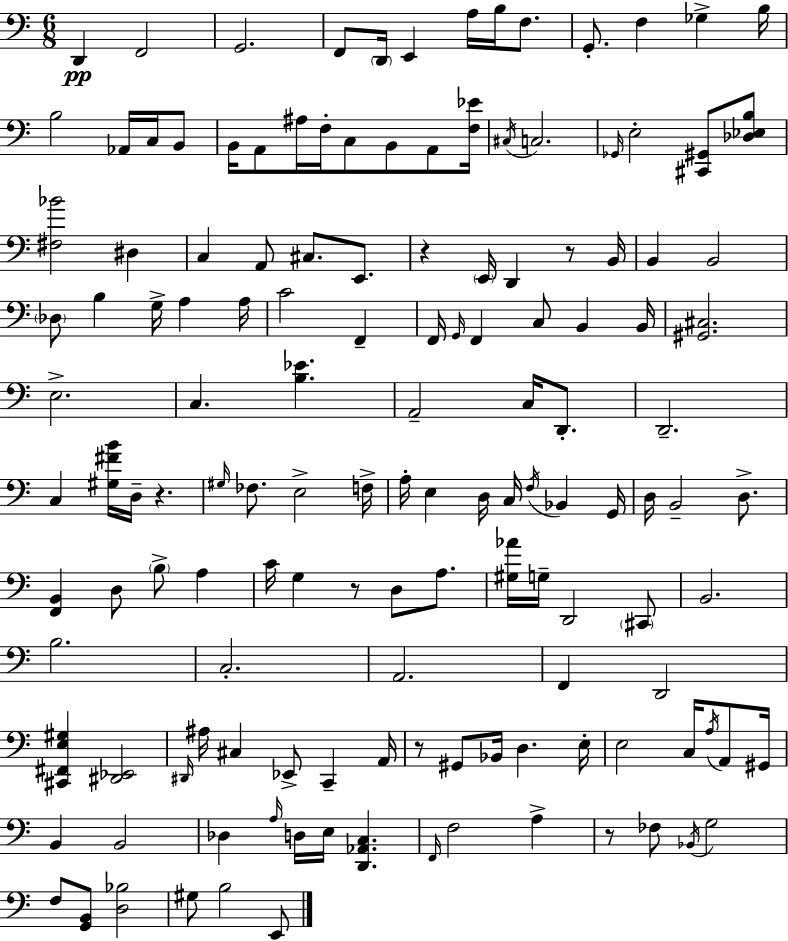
D2/q F2/h G2/h. F2/e D2/s E2/q A3/s B3/s F3/e. G2/e. F3/q Gb3/q B3/s B3/h Ab2/s C3/s B2/e B2/s A2/e A#3/s F3/s C3/e B2/e A2/e [F3,Eb4]/s {C#3/s} C3/h. {Gb2/s} E3/h [C#2,G#2]/e [Db3,Eb3,B3]/e [F#3,Bb4]/h D#3/q C3/q A2/e C#3/e. E2/e. R/q E2/s D2/q R/e B2/s B2/q B2/h Db3/e B3/q G3/s A3/q A3/s C4/h F2/q F2/s {G2/s} F2/q C3/e B2/q B2/s [G#2,C#3]/h. E3/h. C3/q. [B3,Eb4]/q. A2/h C3/s D2/e. D2/h. C3/q [G#3,F#4,B4]/s D3/s R/q. {G#3/s} Fb3/e. E3/h F3/s A3/s E3/q D3/s C3/s {F3/s} Bb2/q G2/s D3/s B2/h D3/e. [F2,B2]/q D3/e B3/e A3/q C4/s G3/q R/e D3/e A3/e. [G#3,Ab4]/s G3/s D2/h C#2/e B2/h. B3/h. C3/h. A2/h. F2/q D2/h [C#2,F#2,E3,G#3]/q [D#2,Eb2]/h {D#2/s} A#3/s C#3/q Eb2/e C2/q A2/s R/e G#2/e Bb2/s D3/q. E3/s E3/h C3/s {A3/s} A2/e G#2/s B2/q B2/h Db3/q {A3/s} D3/s E3/s [D2,Ab2,C3]/q. {F2/s} F3/h A3/q R/e Fb3/e {Bb2/s} G3/h F3/e [G2,B2]/e [D3,Bb3]/h G#3/e B3/h E2/e